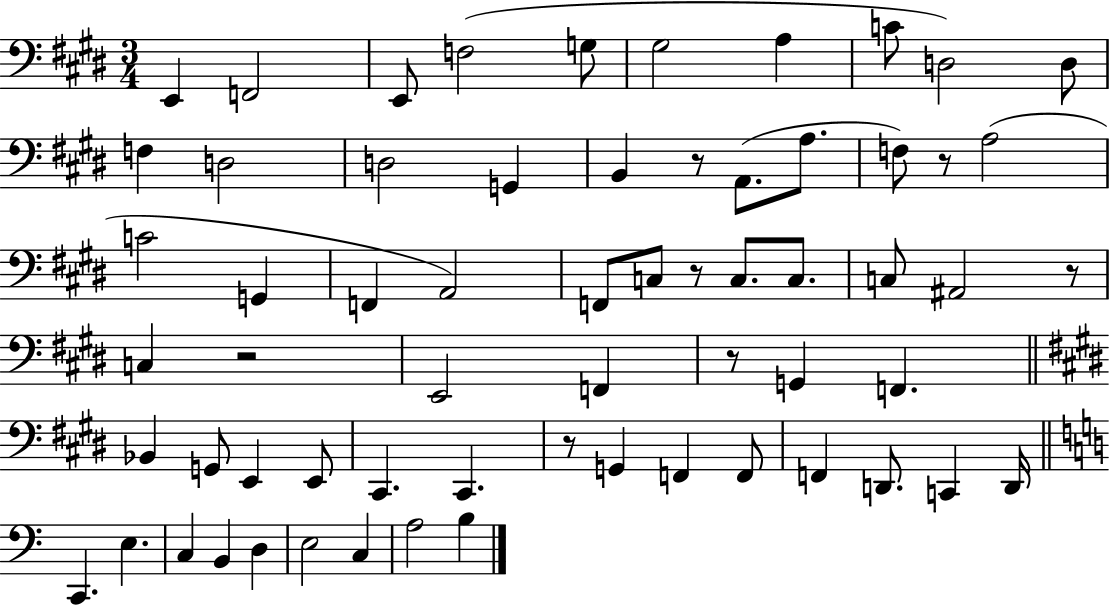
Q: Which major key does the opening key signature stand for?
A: E major